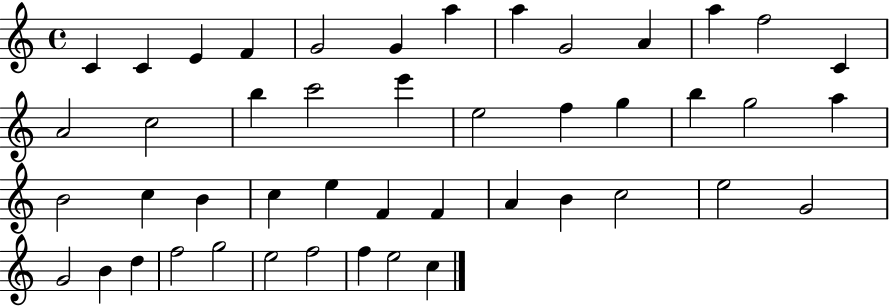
X:1
T:
M:C
L:1/8
K:C
C2 C2 E2 F2 | G4 G2 a2 | a2 G4 A2 | a2 f4 C2 |
A4 c4 | b2 c'4 e'2 | e4 f2 g2 | b2 g4 a2 |
B4 c2 B2 | c2 e2 F2 F2 | A2 B2 c4 | e4 G4 |
G4 B2 d2 | f4 g4 | e4 f4 | f2 e4 c2 |]